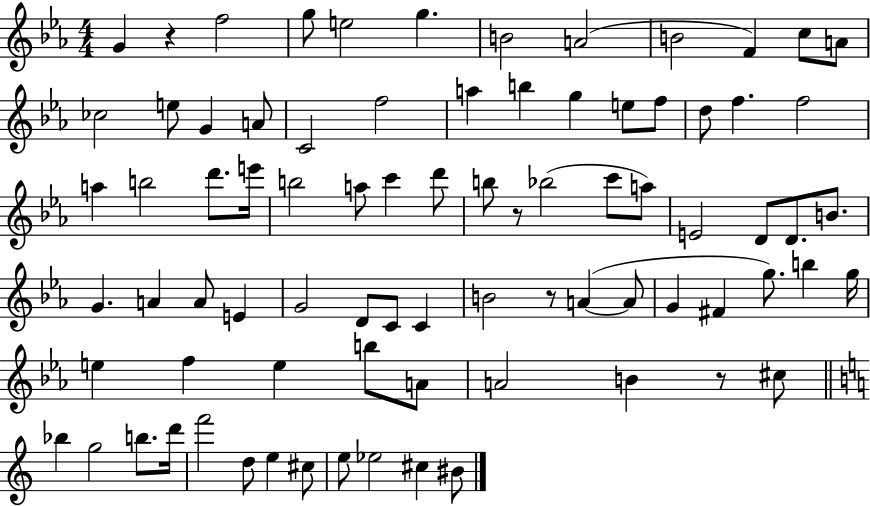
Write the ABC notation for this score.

X:1
T:
M:4/4
L:1/8
K:Eb
G2 z2 f4 | g =e4 g3 | =B4 (=A4 | =B4 F2) c =A |
_c4 =e G2 =A | C4 f4 | =a2 =b2 g2 =e f | d f3 f4 |
=a2 =b4 d'3/2 =e'/2 | =b4 =a c'2 d' | =b z (_b4 c' =a) | =E4 D D3/2 =B3/2 |
G3 =A2 =A =E2 | G4 D C C2 | =B4 z (=A2- =A | G2 ^F2 g3/2) =b2 g/2 |
=e2 f2 =e2 =b =A | =A4 =B2 z ^c ||
K:Am
_b2 g4 =b3/2 d'/2 | f'4 d e2 ^c | e _e4 ^c2 ^B |]